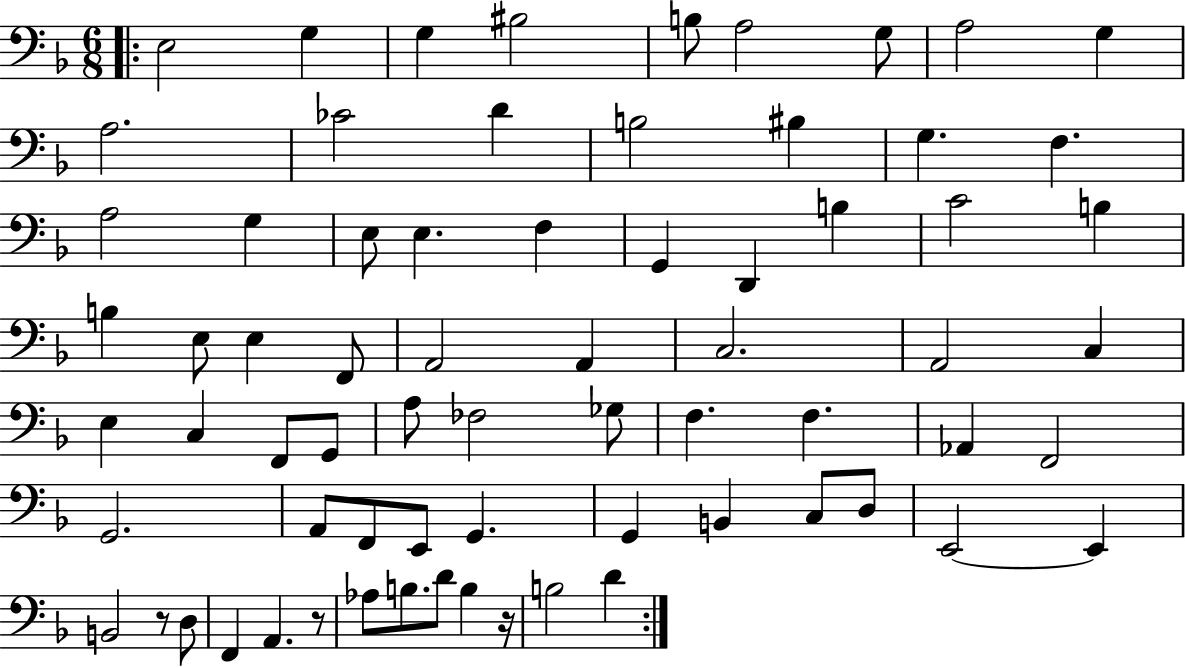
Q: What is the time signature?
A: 6/8